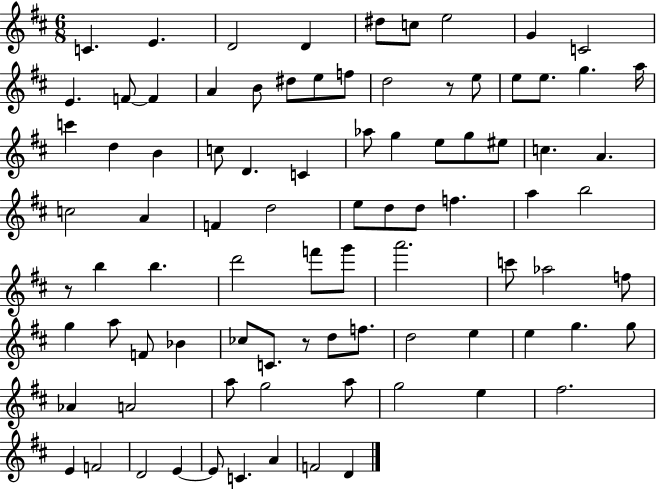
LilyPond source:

{
  \clef treble
  \numericTimeSignature
  \time 6/8
  \key d \major
  c'4. e'4. | d'2 d'4 | dis''8 c''8 e''2 | g'4 c'2 | \break e'4. f'8~ f'4 | a'4 b'8 dis''8 e''8 f''8 | d''2 r8 e''8 | e''8 e''8. g''4. a''16 | \break c'''4 d''4 b'4 | c''8 d'4. c'4 | aes''8 g''4 e''8 g''8 eis''8 | c''4. a'4. | \break c''2 a'4 | f'4 d''2 | e''8 d''8 d''8 f''4. | a''4 b''2 | \break r8 b''4 b''4. | d'''2 f'''8 g'''8 | a'''2. | c'''8 aes''2 f''8 | \break g''4 a''8 f'8 bes'4 | ces''8 c'8. r8 d''8 f''8. | d''2 e''4 | e''4 g''4. g''8 | \break aes'4 a'2 | a''8 g''2 a''8 | g''2 e''4 | fis''2. | \break e'4 f'2 | d'2 e'4~ | e'8 c'4. a'4 | f'2 d'4 | \break \bar "|."
}